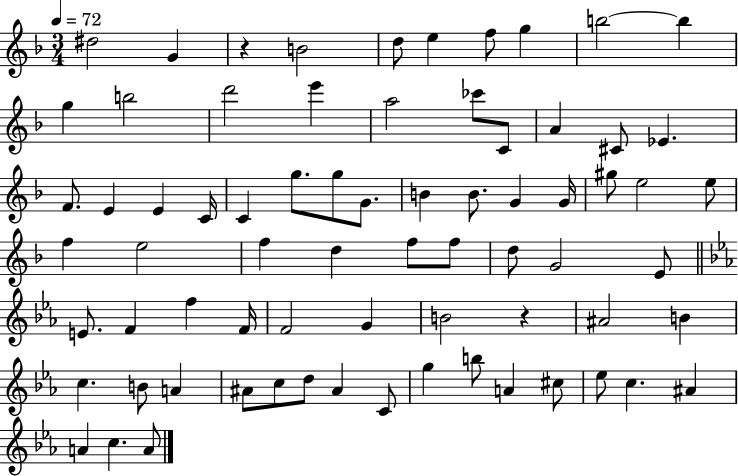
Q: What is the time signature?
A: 3/4